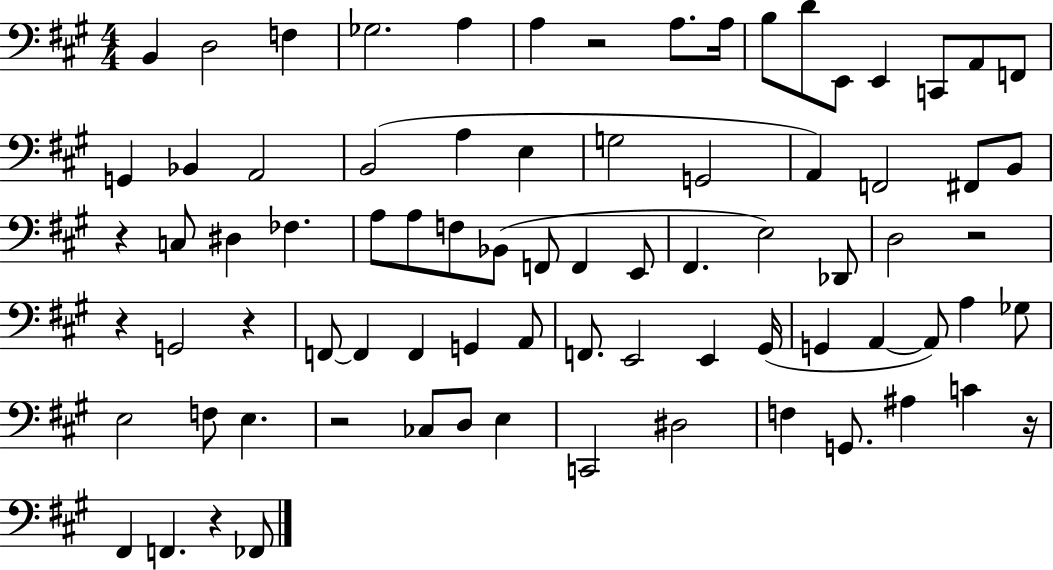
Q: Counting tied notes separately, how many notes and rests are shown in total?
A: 79